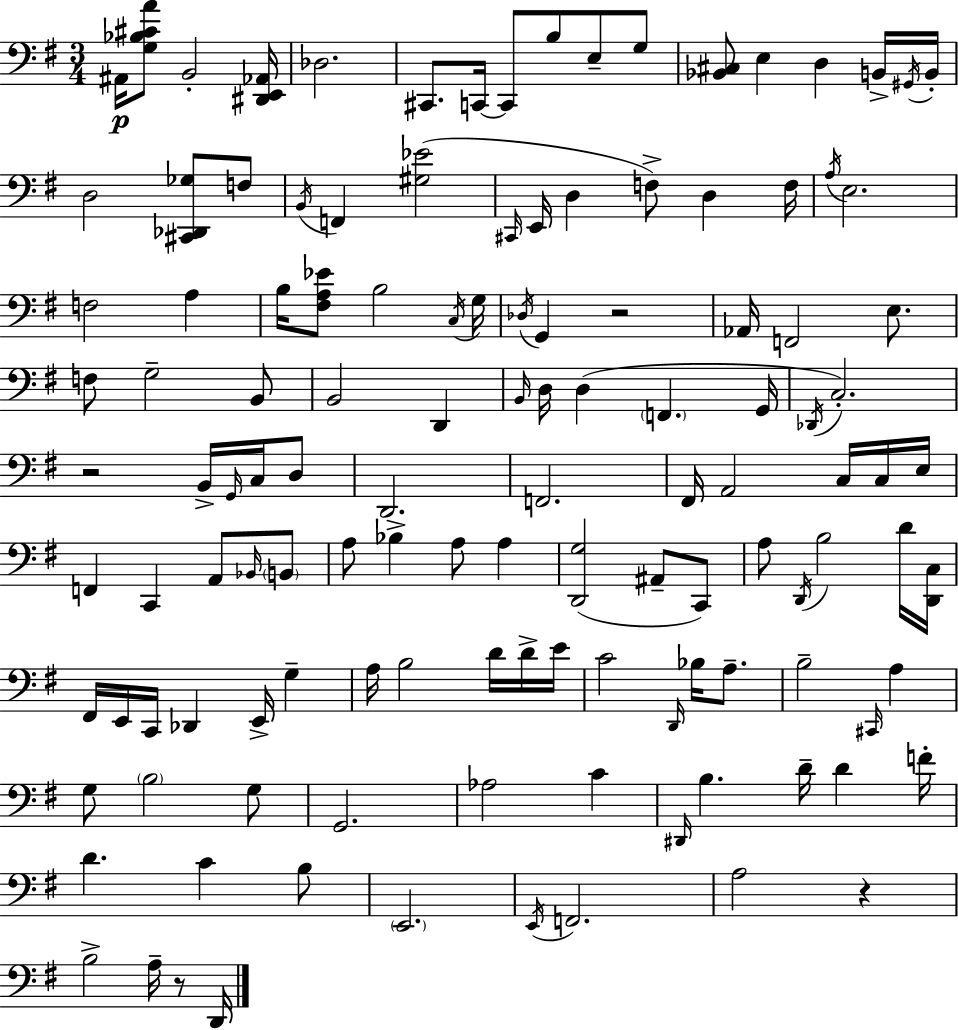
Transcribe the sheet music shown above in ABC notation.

X:1
T:
M:3/4
L:1/8
K:Em clef=bass
!p!^A,,/2 [G,_B,^C=A] .=B,,4 [^D,,E,,_A,,]/2 | _D,6 | ^C,,3/2 =C,,/2- =C,, B, !tenuto!E, G, | [_B,,^C,] E,2 D,2 !accent!=B,,/2 {/^G,,/2} .=B,,/2 |
D,4 [^C,,_D,,_G,] =F, | {/B,,/2} =F,,2 ([^G,_E]4 | {^C,,/2} E,,/2 D,2 !accent!=F,) D,2 =F,/2 | {/A,/2} E,6 |
=F,4 A,2 | B,/2 [F,A,_E] B,4 {/C,/2} G,/2 | {/_D,/2} G,,2 z4 | _A,,/2 =F,,4 E,3/2 |
=F, !tenuto!G,4 B,, | B,,4 D,,2 | {B,,/2} D,/2 (D,2 =F,,3 G,,/2 | {/_D,,/2} .C,6) |
z4 !accent!B,,/2 {G,,/2} C,/2 D, | D,,6 | =F,,6 | F,,/2 A,,4 C,/2 C,/2 E,/2 |
=F,,2 C,,2 A,, {_B,,/2} =B,, | A, !accent!_B,2 A, A,2 | ([D,,G,]4 !tenuto!^A,, C,,) | A, {/D,,/2} B,4 D/2 [D,,C,]/2 |
F,,/2 E,,/2 C,,/2 _D,,2 !accent!E,,/2 !tenuto!G,2 | A,/2 B,4 D/2 !accent!D/2 E/2 | C4 {D,,/2} _B,/2 !tenuto!A,3/2 | !tenuto!B,4 {^C,,/2} A,2 |
G, B,4 G, | G,,6 | _A,4 C2 | {^D,,/2} B,3 !tenuto!=D/2 =D2 .=F/2 |
D3 C2 B, | E,,6 | {/E,,/2} =F,,6 | A,4 z2 |
!accent!B,4 !tenuto!A,/2 z D,,/2 |]